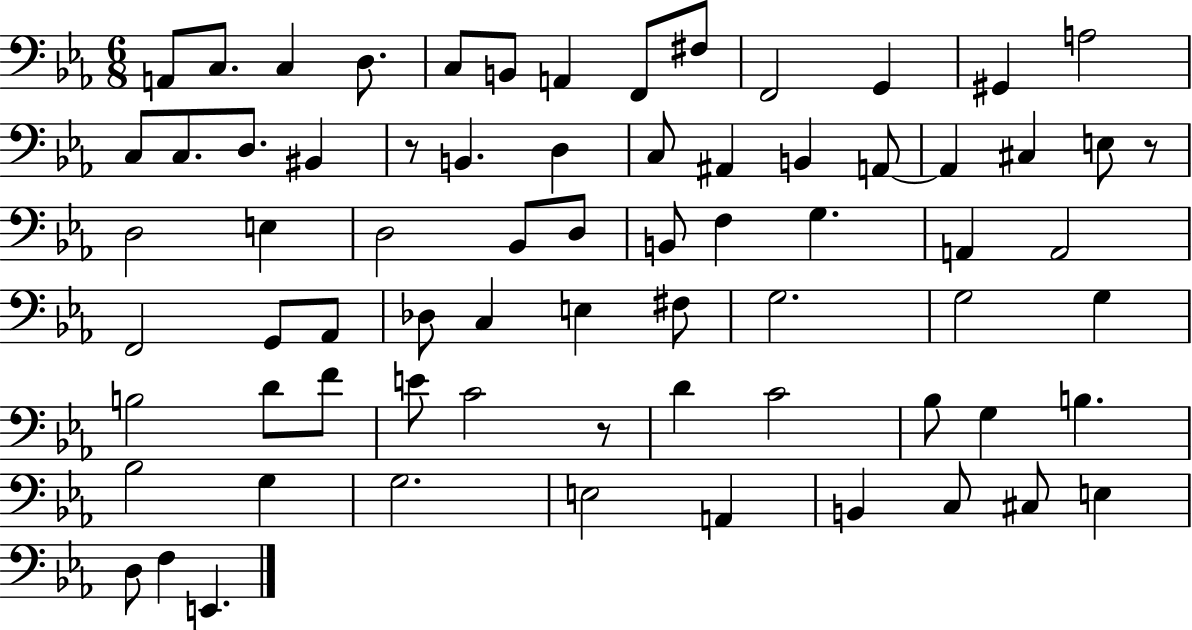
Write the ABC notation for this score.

X:1
T:
M:6/8
L:1/8
K:Eb clef=bass
=A,, C,3/2 C,2 D,3/2 | C, =B,, =A,,2 F,, ^F, | F,,4 G,,2 | ^G,,2 =A,4 |
C, C,3/2 D,3/2 ^B,,2 | z =B,,3 D,2 | C, ^A,,2 =B,,2 =A,,- | =A,,2 ^C,2 =E, z |
D,4 =E,2 | D,4 B,, D, | =B,, F,2 G,3 | =A,,2 =A,,4 |
F,,4 G,, A,, | _D, C,2 =E,2 ^F, | G,6 | G,4 G,2 |
=B,4 D F | =E C4 z | D2 C4 | B, G,2 =B,3 |
B,4 G,2 | G,6 | =E,4 =A,,2 | =B,,2 C, ^C, =E,2 |
D, F,2 =E,,3 |]